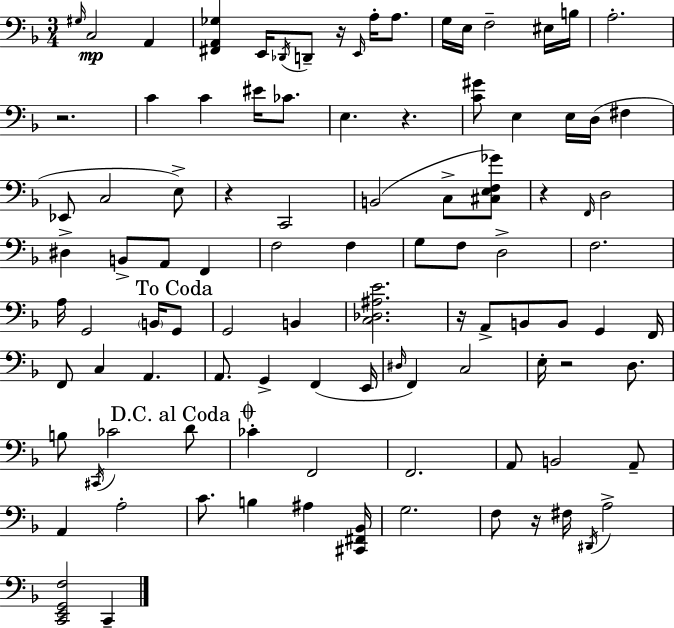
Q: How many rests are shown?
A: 8